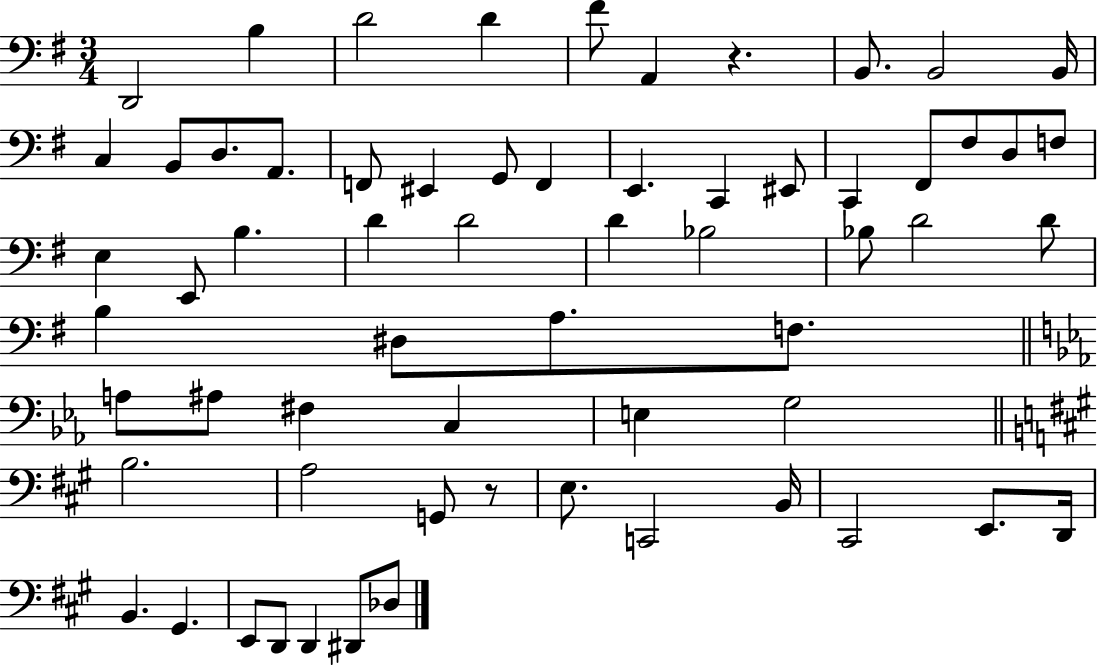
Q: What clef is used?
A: bass